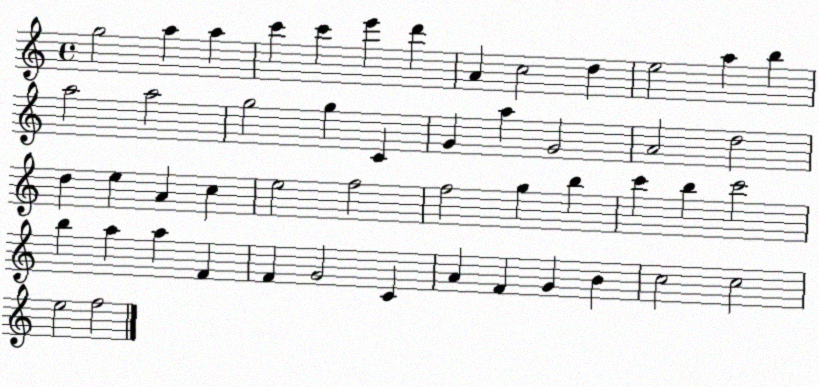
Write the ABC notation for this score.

X:1
T:
M:C
L:1/8
K:C
g4 a2 a2 | c'2 c'2 e'2 d'2 | A2 c4 d2 | e4 a2 b2 |
a4 a4 | g4 g2 C2 | G2 a2 G4 | A4 d4 |
d2 e2 A2 c2 | e4 f4 | f4 g2 b2 | c'2 b2 c'4 |
b2 a2 a2 F2 | F2 G4 C2 | A2 F2 G2 B2 | c4 c4 |
e4 f4 |]